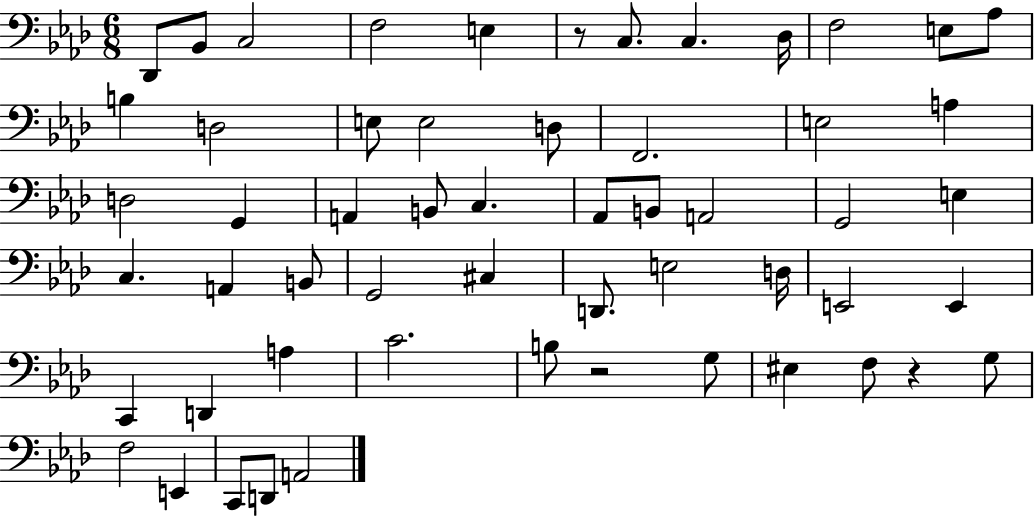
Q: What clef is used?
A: bass